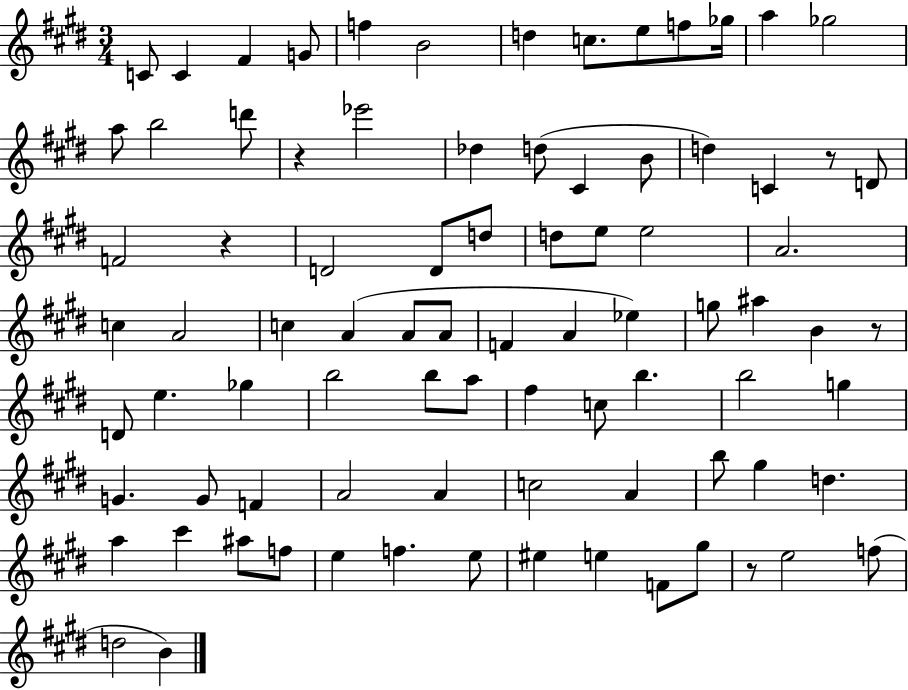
X:1
T:
M:3/4
L:1/8
K:E
=C =C2 F2 =G | =f2 B4 | =d2 =c3/2 e =f _g/2 | a2 _g4 |
a b4 =d' | z2 _e'4 | _d2 (=d C2 B | =d2) =C2 z =D |
=F4 z2 | =D4 =D =d | =d e e4 | A6 |
=c2 A4 | =c2 (A2 A A | =F2 A2 _e2) | =g ^a2 B2 z |
=D e3 _g2 | b4 b a | f2 =c b3 | b4 =g2 |
=G3 =G =F2 | A4 A2 | =c4 A2 | b g2 =d3 |
a2 c'2 ^a =f | e2 =f3 e | ^e2 =e2 =F g | z e4 (=f |
=d4 B2) |]